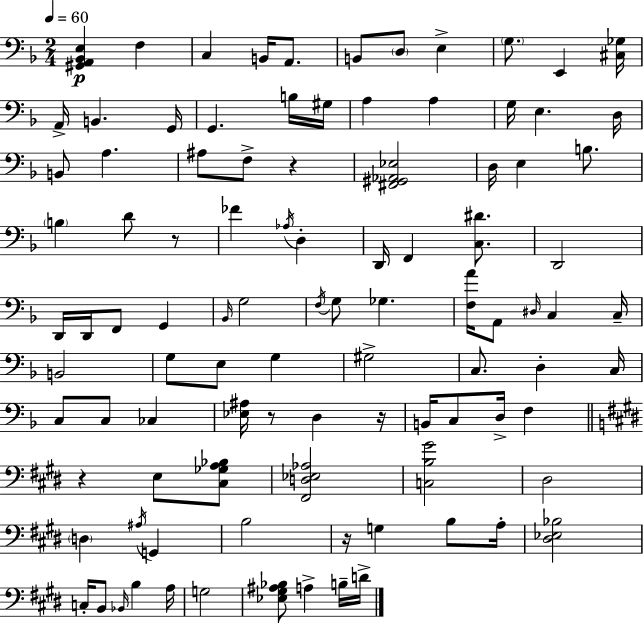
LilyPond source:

{
  \clef bass
  \numericTimeSignature
  \time 2/4
  \key f \major
  \tempo 4 = 60
  <gis, a, bes, e>4\p f4 | c4 b,16 a,8. | b,8 \parenthesize d8 e4-> | \parenthesize g8. e,4 <cis ges>16 | \break a,16-> b,4. g,16 | g,4. b16 gis16 | a4 a4 | g16 e4. d16 | \break b,8 a4. | ais8 f8-> r4 | <fis, gis, aes, ees>2 | d16 e4 b8. | \break \parenthesize b4 d'8 r8 | fes'4 \acciaccatura { aes16 } d4-. | d,16 f,4 <c dis'>8. | d,2 | \break d,16 d,16 f,8 g,4 | \grace { bes,16 } g2 | \acciaccatura { f16 } g8 ges4. | <f a'>16 a,8 \grace { dis16 } c4 c16-- | \break b,2 | g8 e8 g4 | gis2-> | c8. d4-. c16 | \break c8 c8 ces4 | <ees ais>16 r8 d4 r16 | b,16 c8 d16-> f4 | \bar "||" \break \key e \major r4 e8 <cis ges a bes>8 | <fis, d ees aes>2 | <c b gis'>2 | dis2 | \break \parenthesize d4 \acciaccatura { ais16 } g,4 | b2 | r16 g4 b8 a16-. | <dis ees bes>2 | \break c16-. b,8 \grace { bes,16 } b4 a16 | g2 | <ees gis ais bes>8 a4-> b16-- d'16-> | \bar "|."
}